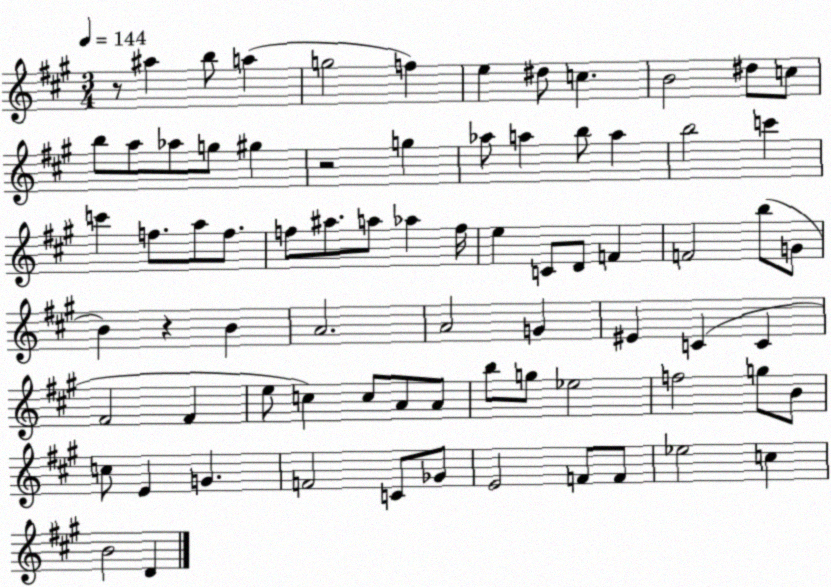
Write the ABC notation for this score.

X:1
T:
M:3/4
L:1/8
Q:1/4=144
K:A
z ^a2 b (=a2 | =g4 =f2) | e2 ^d =c3 | B4 ^d =c |
b a _a =g ^g2 | z4 =g2 | _a =a2 b =a2 | b4 =c'2 |
=c'2 =f3/2 a =f3/2 | =f ^a3/2 =a _a2 =f/2 | e2 =C D =F2 | =F4 (b =G |
B2) z2 B2 | A6 | A4 =G2 | ^E2 (=C2 =C2 |
F4 F2 | e =c2) =c A A | b =g _e4 | =f4 =g B |
=c E2 =G3 | =F4 =C _G | E4 =F =F | _e4 =c2 |
B4 D2 |]